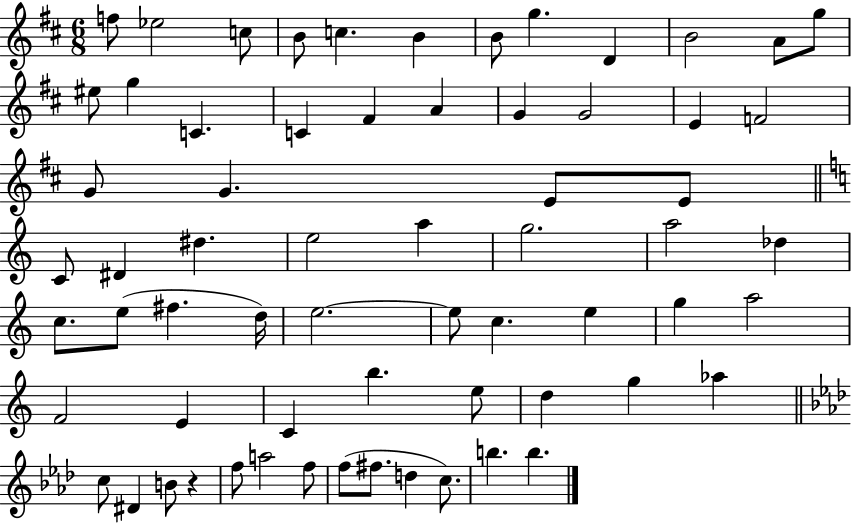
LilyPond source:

{
  \clef treble
  \numericTimeSignature
  \time 6/8
  \key d \major
  f''8 ees''2 c''8 | b'8 c''4. b'4 | b'8 g''4. d'4 | b'2 a'8 g''8 | \break eis''8 g''4 c'4. | c'4 fis'4 a'4 | g'4 g'2 | e'4 f'2 | \break g'8 g'4. e'8 e'8 | \bar "||" \break \key a \minor c'8 dis'4 dis''4. | e''2 a''4 | g''2. | a''2 des''4 | \break c''8. e''8( fis''4. d''16) | e''2.~ | e''8 c''4. e''4 | g''4 a''2 | \break f'2 e'4 | c'4 b''4. e''8 | d''4 g''4 aes''4 | \bar "||" \break \key aes \major c''8 dis'4 b'8 r4 | f''8 a''2 f''8 | f''8( fis''8. d''4 c''8.) | b''4. b''4. | \break \bar "|."
}